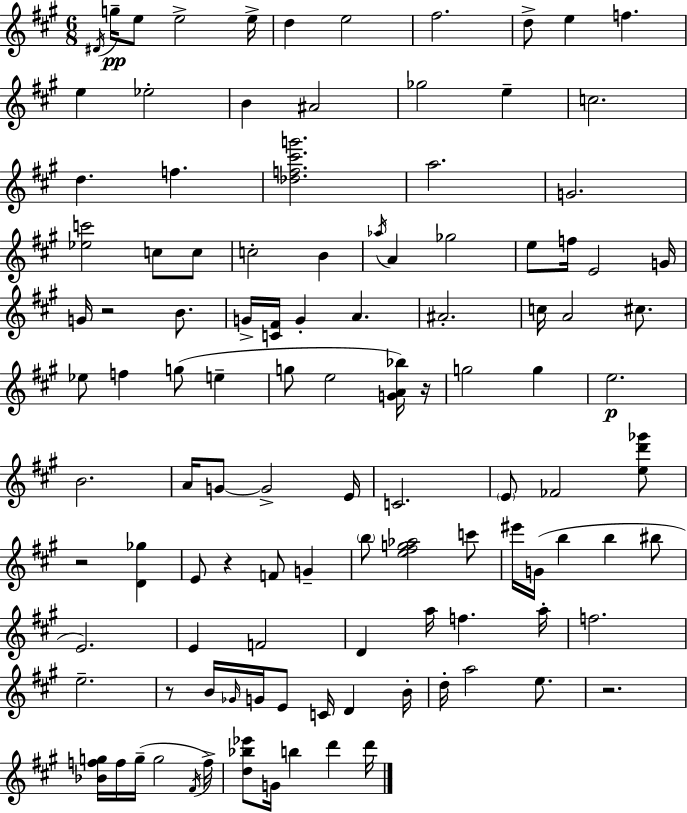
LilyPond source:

{
  \clef treble
  \numericTimeSignature
  \time 6/8
  \key a \major
  \acciaccatura { dis'16 }\pp g''16-- e''8 e''2-> e''16-> | d''4 e''2 | fis''2. | d''8-> e''4 f''4. | \break e''4 ees''2-. | b'4 ais'2 | ges''2 e''4-- | c''2. | \break d''4. f''4. | <des'' f'' cis''' g'''>2. | a''2. | g'2. | \break <ees'' c'''>2 c''8 c''8 | c''2-. b'4 | \acciaccatura { aes''16 } a'4 ges''2 | e''8 f''16 e'2 g'16 | \break g'16 r2 b'8. | g'16-> <c' fis'>16 g'4-. a'4. | ais'2.-. | c''16 a'2 cis''8. | \break ees''8 f''4 g''8( e''4-- | g''8 e''2 <g' a' bes''>16) r16 | g''2 g''4 | e''2.\p | \break b'2. | a'16 g'8~ g'2-> e'16 | c'2. | \parenthesize e'8 fes'2 <e'' d''' ges'''>8 | \break r2 <d' ges''>4 | e'8 r4 f'8 g'4-- | \parenthesize b''8 <e'' fis'' g'' aes''>2 c'''8 | eis'''16 g'16( b''4 b''4 bis''8 | \break e'2.) | e'4 f'2 | d'4 a''16 f''4. a''16-. | f''2. | \break e''2.-- | r8 b'16 \grace { ges'16 } g'16 e'8 c'16 d'4 b'16-. | d''16-. a''2 e''8. | r2. | \break <bes' f'' g''>16 f''16 g''16--( g''2 \acciaccatura { fis'16 } f''16->) | <d'' bes'' ees'''>8 g'16 b''4 d'''4 d'''16 | \bar "|."
}